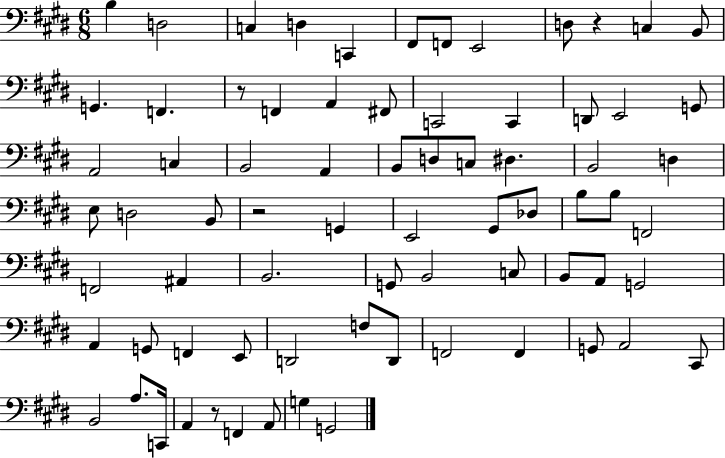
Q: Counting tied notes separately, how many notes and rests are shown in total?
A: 74